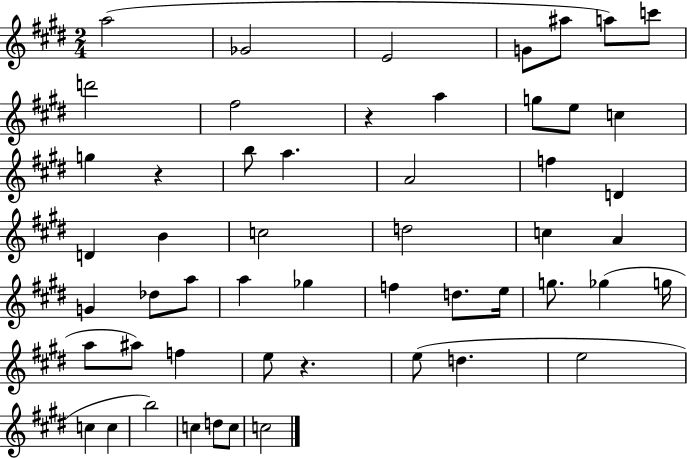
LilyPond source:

{
  \clef treble
  \numericTimeSignature
  \time 2/4
  \key e \major
  a''2( | ges'2 | e'2 | g'8 ais''8 a''8) c'''8 | \break d'''2 | fis''2 | r4 a''4 | g''8 e''8 c''4 | \break g''4 r4 | b''8 a''4. | a'2 | f''4 d'4 | \break d'4 b'4 | c''2 | d''2 | c''4 a'4 | \break g'4 des''8 a''8 | a''4 ges''4 | f''4 d''8. e''16 | g''8. ges''4( g''16 | \break a''8 ais''8) f''4 | e''8 r4. | e''8( d''4. | e''2 | \break c''4 c''4 | b''2) | c''4 d''8 c''8 | c''2 | \break \bar "|."
}